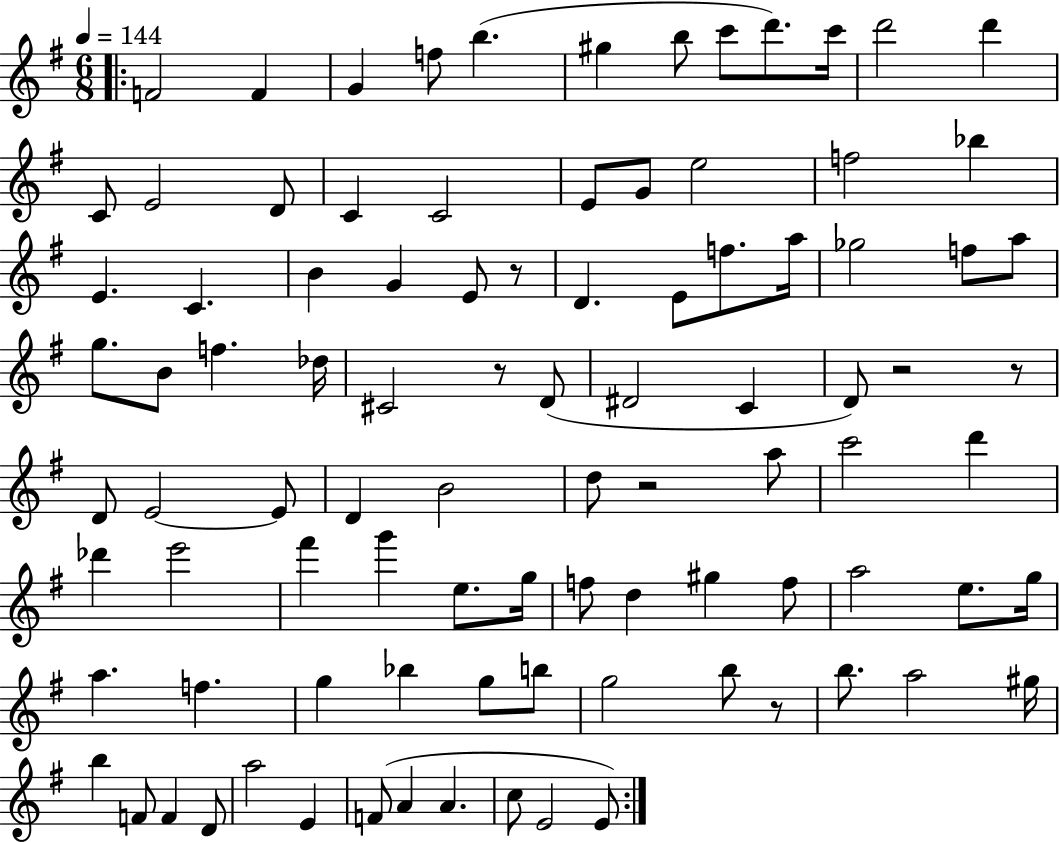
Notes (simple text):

F4/h F4/q G4/q F5/e B5/q. G#5/q B5/e C6/e D6/e. C6/s D6/h D6/q C4/e E4/h D4/e C4/q C4/h E4/e G4/e E5/h F5/h Bb5/q E4/q. C4/q. B4/q G4/q E4/e R/e D4/q. E4/e F5/e. A5/s Gb5/h F5/e A5/e G5/e. B4/e F5/q. Db5/s C#4/h R/e D4/e D#4/h C4/q D4/e R/h R/e D4/e E4/h E4/e D4/q B4/h D5/e R/h A5/e C6/h D6/q Db6/q E6/h F#6/q G6/q E5/e. G5/s F5/e D5/q G#5/q F5/e A5/h E5/e. G5/s A5/q. F5/q. G5/q Bb5/q G5/e B5/e G5/h B5/e R/e B5/e. A5/h G#5/s B5/q F4/e F4/q D4/e A5/h E4/q F4/e A4/q A4/q. C5/e E4/h E4/e